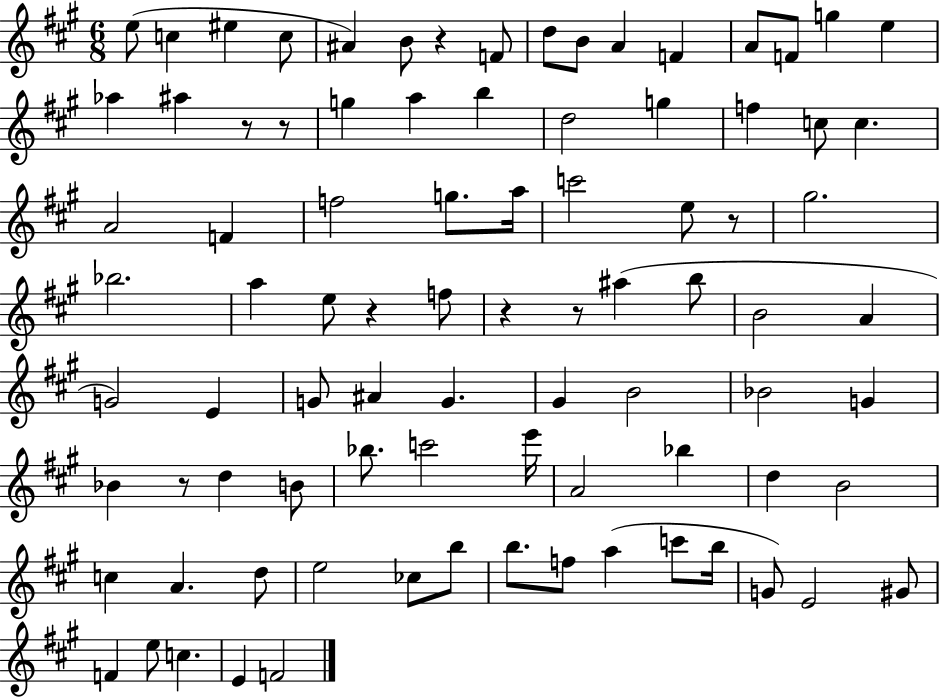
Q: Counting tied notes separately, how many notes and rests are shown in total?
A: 87